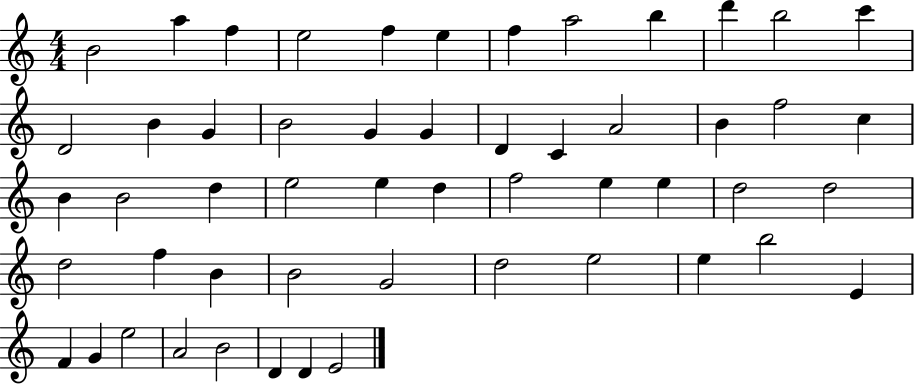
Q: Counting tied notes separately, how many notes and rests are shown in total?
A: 53